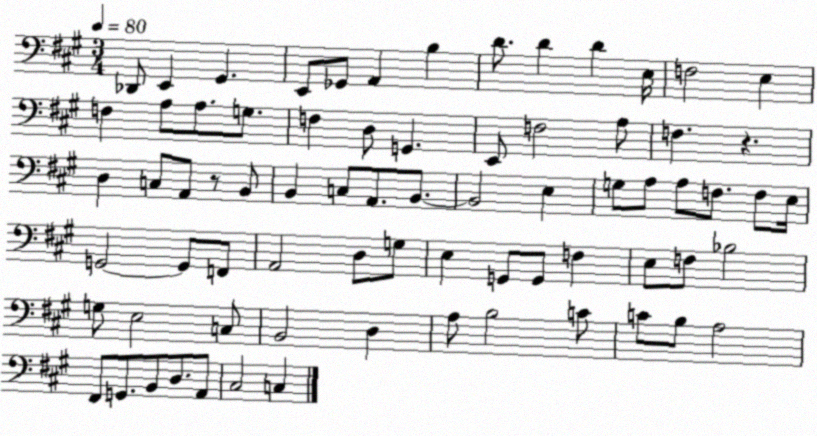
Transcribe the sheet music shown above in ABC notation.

X:1
T:
M:3/4
L:1/8
Q:1/4=80
K:A clef=bass
_D,, E,,2 G,,3 | E,, _G,, A,,2 B,2 | D3/2 D2 D2 E,/2 | =F,4 E,2 |
=F,2 A, A,3/2 =G,3/2 | =F,2 D, =G,,3 | E,, =F,4 A, | =F,3 z3 |
D,2 =C, A,, z B,, | B,,2 =C, A,,3/2 B,,3/2- | B,,4 E,2 | =G, A, A, =F,3/2 =F, E,/2 |
=G,,4- =G,, =F,, | A,,4 D, =G, | E,2 =G,, =G,, =F,2 | E, =F, _B,4 |
=G, E,4 =C, | B,,4 D,2 | A, B,4 =C | =C B, A,4 |
F,, =G,,3/2 B,, D,3/2 A,, | C,4 =C,2 |]